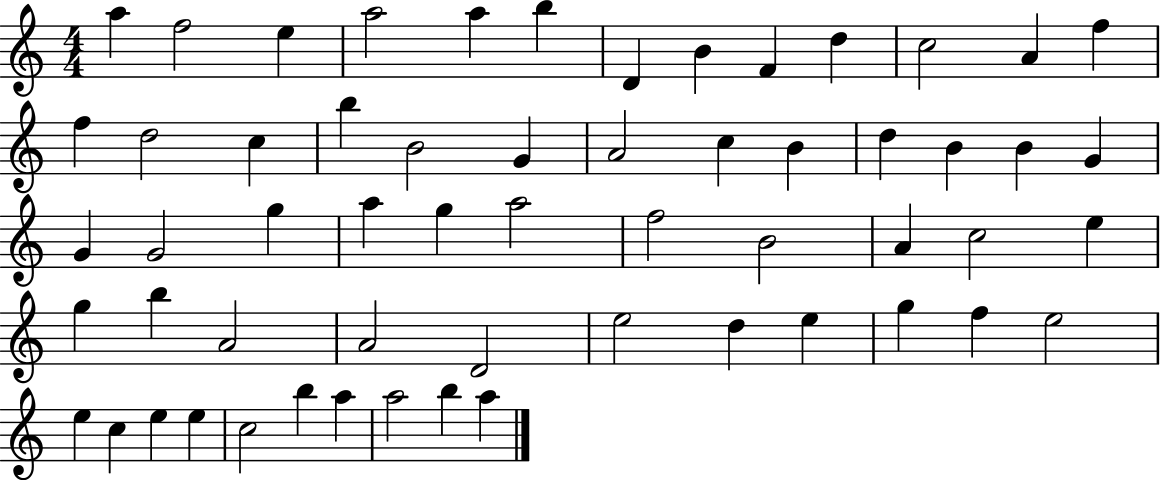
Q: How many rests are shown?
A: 0